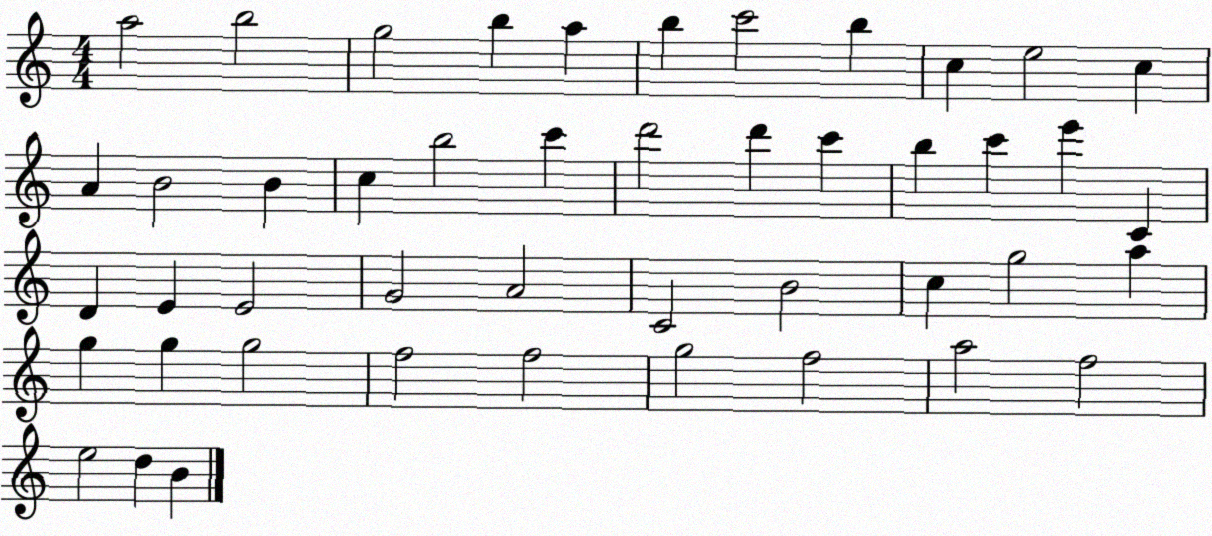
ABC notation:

X:1
T:
M:4/4
L:1/8
K:C
a4 b4 | g4 b2 a2 | b2 c'4 b2 | c2 e4 c2 |
A2 B4 B2 | c2 b4 c'2 | d'4 d'2 c'2 | b2 c'2 e'2 C2 |
D2 E2 E4 | G4 A4 | C4 B4 | c2 g4 a2 |
g2 g2 g4 | f4 f4 | g4 f4 | a4 f4 |
e4 d2 B2 |]